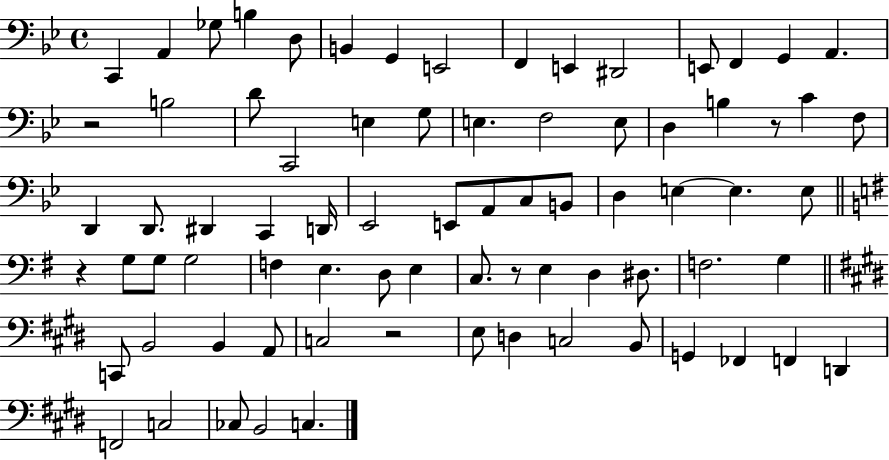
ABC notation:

X:1
T:
M:C
L:1/8
K:Bb clef=bass
C,,2 A,,2 _G, =B,2 D, | =B,,2 G,,2 =E,,4 | F,,2 =E,,2 ^D,,4 | =E,, F,,2 G,,2 A,,3 |
z4 =B,4 | D C,,4 =E,2 G, | =E,3 F,4 =E, | D,2 =B,2 z C2 F, |
D,,2 D,,3/2 ^D,,2 C,,2 =D,,/2 | E,,4 =E,, A,, C, =B,, | D,2 =E,2- =E,3 =E, ||
K:G clef=bass
z2 G, G, G,4 | =F,2 E,3 D, E,2 | C,3/2 z E,2 D,2 ^D,3/2 | =F,6 G,2 ||
K:E clef=bass
=C,, B,,4 B,,2 A,, | =C,4 z4 | E, =D,2 =C,4 B,, | =G,,2 _F,,2 =F,,2 =D,,2 |
=F,,4 =C,4 | _C, B,,4 =C,3 |]